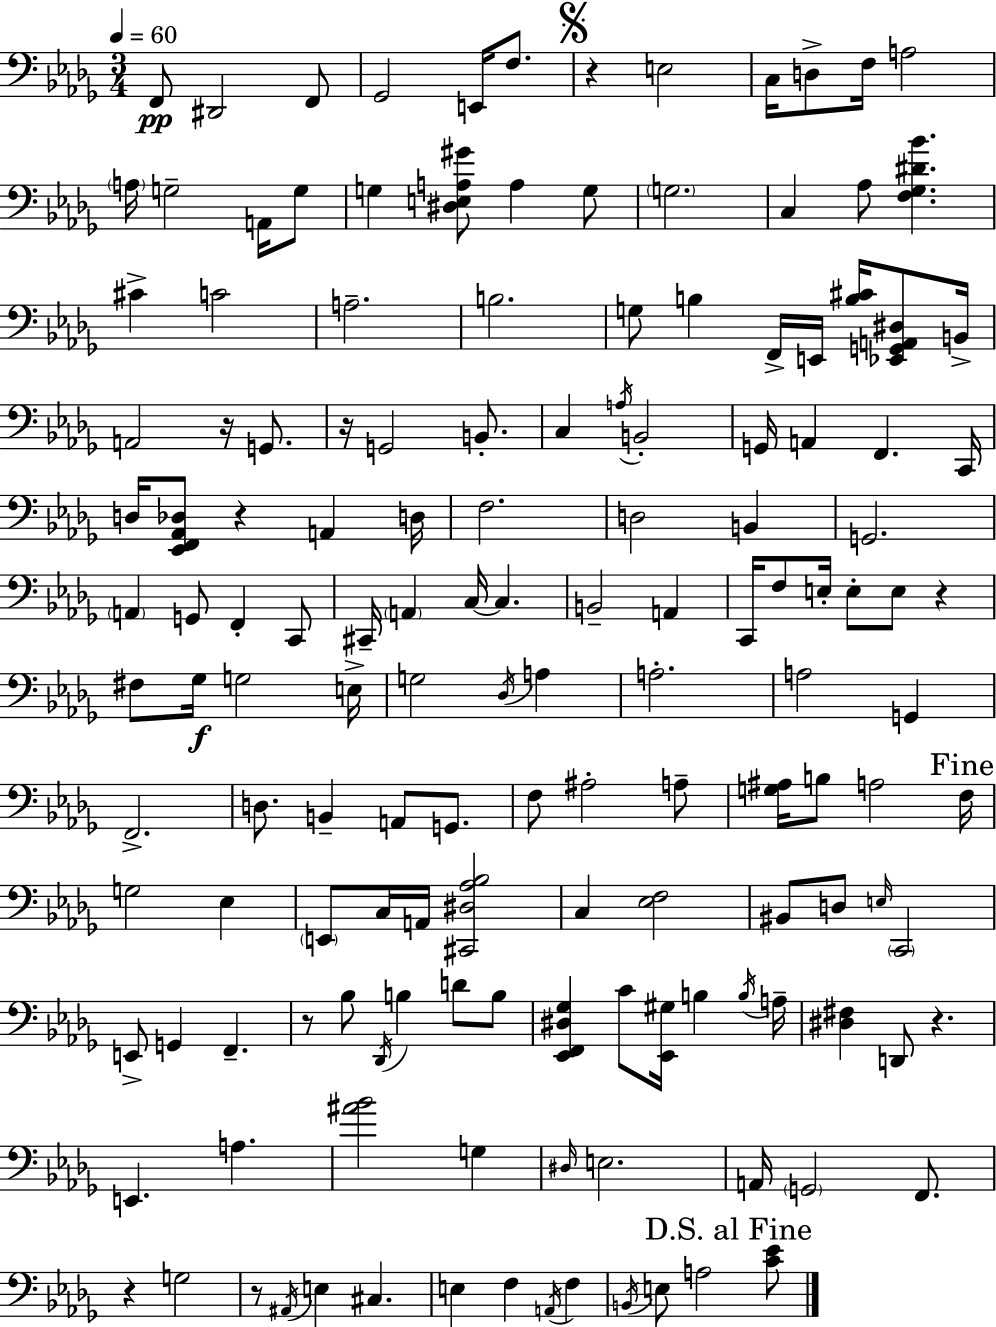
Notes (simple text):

F2/e D#2/h F2/e Gb2/h E2/s F3/e. R/q E3/h C3/s D3/e F3/s A3/h A3/s G3/h A2/s G3/e G3/q [D#3,E3,A3,G#4]/e A3/q G3/e G3/h. C3/q Ab3/e [F3,Gb3,D#4,Bb4]/q. C#4/q C4/h A3/h. B3/h. G3/e B3/q F2/s E2/s [B3,C#4]/s [Eb2,G2,A2,D#3]/e B2/s A2/h R/s G2/e. R/s G2/h B2/e. C3/q {A3/s} B2/h G2/s A2/q F2/q. C2/s D3/s [Eb2,F2,Ab2,Db3]/e R/q A2/q D3/s F3/h. D3/h B2/q G2/h. A2/q G2/e F2/q C2/e C#2/s A2/q C3/s C3/q. B2/h A2/q C2/s F3/e E3/s E3/e E3/e R/q F#3/e Gb3/s G3/h E3/s G3/h {Db3/s} A3/q A3/h. A3/h G2/q F2/h. D3/e. B2/q A2/e G2/e. F3/e A#3/h A3/e [G3,A#3]/s B3/e A3/h F3/s G3/h Eb3/q E2/e C3/s A2/s [C#2,D#3,Ab3,Bb3]/h C3/q [Eb3,F3]/h B#2/e D3/e {E3/s} C2/h E2/e G2/q F2/q. R/e Bb3/e {Db2/s} B3/q D4/e B3/e [Eb2,F2,D#3,Gb3]/q C4/e [Eb2,G#3]/s B3/q {B3/s} A3/s [D#3,F#3]/q D2/e R/q. E2/q. A3/q. [A#4,Bb4]/h G3/q {D#3/s} E3/h. A2/s G2/h F2/e. R/q G3/h R/e {A#2/s} E3/q C#3/q. E3/q F3/q {A2/s} F3/q {B2/s} E3/e A3/h [C4,Eb4]/e